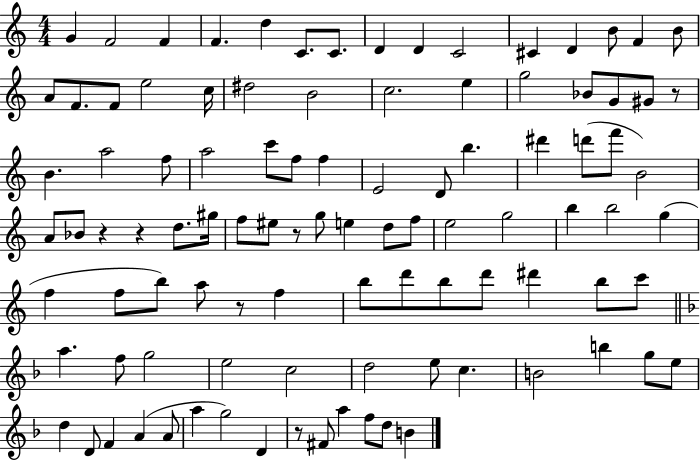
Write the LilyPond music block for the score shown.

{
  \clef treble
  \numericTimeSignature
  \time 4/4
  \key c \major
  g'4 f'2 f'4 | f'4. d''4 c'8. c'8. | d'4 d'4 c'2 | cis'4 d'4 b'8 f'4 b'8 | \break a'8 f'8. f'8 e''2 c''16 | dis''2 b'2 | c''2. e''4 | g''2 bes'8 g'8 gis'8 r8 | \break b'4. a''2 f''8 | a''2 c'''8 f''8 f''4 | e'2 d'8 b''4. | dis'''4 d'''8( f'''8 b'2) | \break a'8 bes'8 r4 r4 d''8. gis''16 | f''8 eis''8 r8 g''8 e''4 d''8 f''8 | e''2 g''2 | b''4 b''2 g''4( | \break f''4 f''8 b''8) a''8 r8 f''4 | b''8 d'''8 b''8 d'''8 dis'''4 b''8 c'''8 | \bar "||" \break \key f \major a''4. f''8 g''2 | e''2 c''2 | d''2 e''8 c''4. | b'2 b''4 g''8 e''8 | \break d''4 d'8 f'4 a'4( a'8 | a''4 g''2) d'4 | r8 fis'8 a''4 f''8 d''8 b'4 | \bar "|."
}